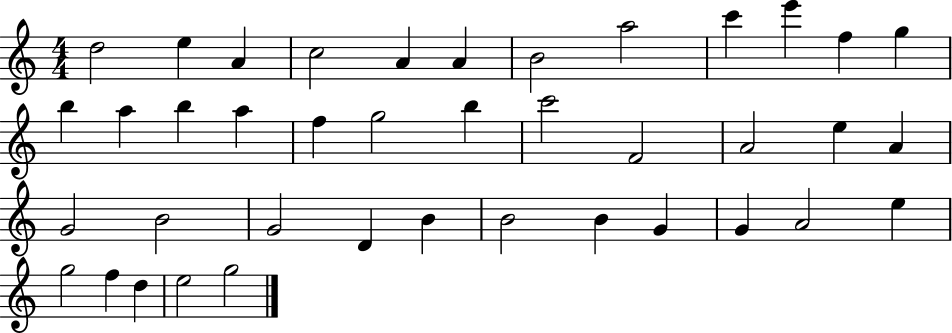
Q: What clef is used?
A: treble